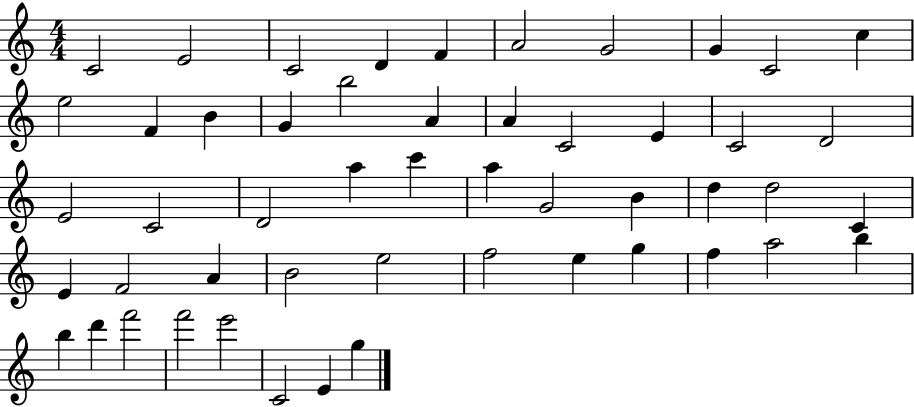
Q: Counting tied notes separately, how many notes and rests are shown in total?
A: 51